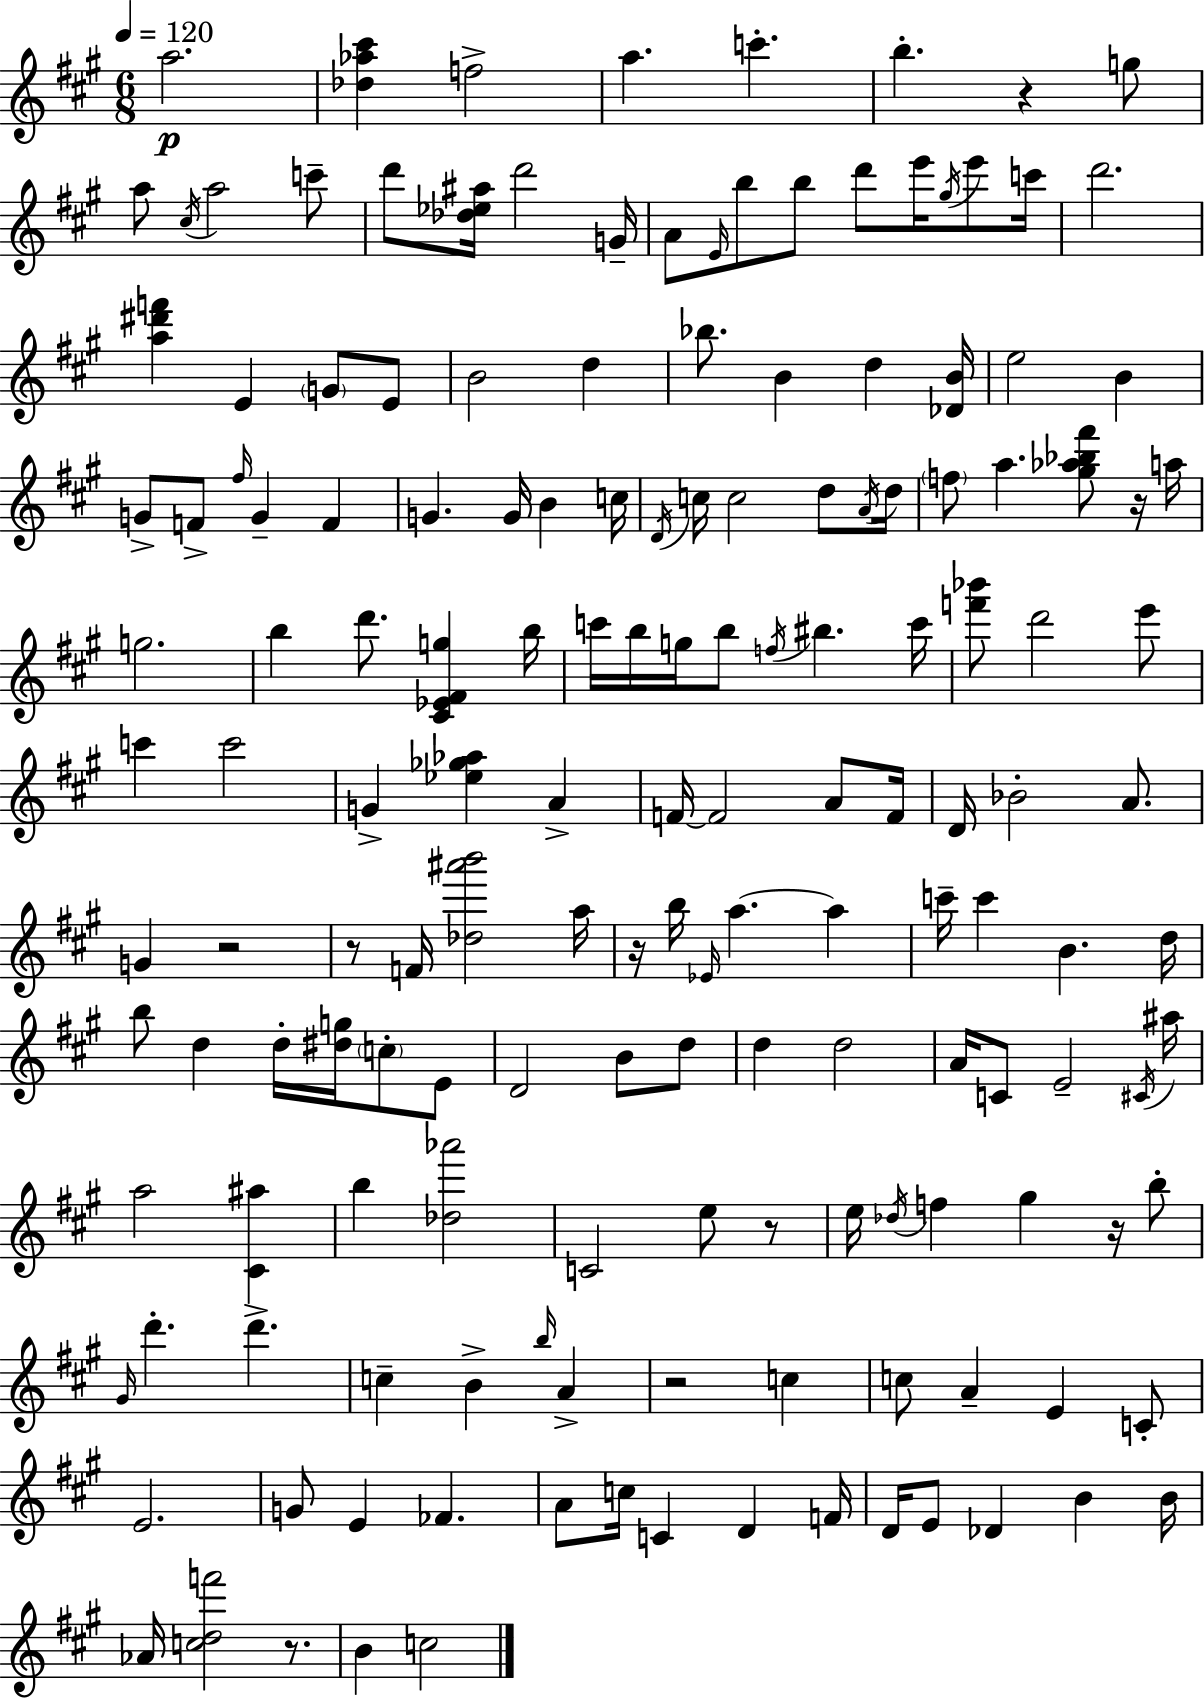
{
  \clef treble
  \numericTimeSignature
  \time 6/8
  \key a \major
  \tempo 4 = 120
  a''2.\p | <des'' aes'' cis'''>4 f''2-> | a''4. c'''4.-. | b''4.-. r4 g''8 | \break a''8 \acciaccatura { cis''16 } a''2 c'''8-- | d'''8 <des'' ees'' ais''>16 d'''2 g'16-- | a'8 \grace { e'16 } b''8 b''8 d'''8 e'''16 \acciaccatura { gis''16 } e'''8 c'''16 | d'''2. | \break <a'' dis''' f'''>4 e'4 \parenthesize g'8 e'8 | b'2 d''4 | bes''8. b'4 d''4 <des' b'>16 | e''2 b'4 | \break g'8-> f'8-> \grace { fis''16 } g'4-- f'4 | g'4. g'16 b'4 c''16 | \acciaccatura { d'16 } c''16 c''2 d''8 \acciaccatura { a'16 } d''16 | \parenthesize f''8 a''4. <gis'' aes'' bes'' fis'''>8 r16 a''16 | \break g''2. | b''4 d'''8. <cis' ees' fis' g''>4 b''16 | c'''16 b''16 g''16 b''8 \acciaccatura { f''16 } bis''4. c'''16 | <f''' bes'''>8 d'''2 e'''8 | \break c'''4 c'''2 | g'4-> <ees'' ges'' aes''>4 a'4-> | f'16~ f'2 a'8 f'16 | d'16 bes'2-. a'8. | \break g'4 r2 | r8 f'16 <des'' ais''' b'''>2 a''16 | r16 b''16 \grace { ees'16 } a''4.~ a''4 | c'''16-- c'''4 b'4. d''16 | \break b''8 d''4 d''16-. <dis'' g''>16 \parenthesize c''8-. e'8 | d'2 b'8 d''8 | d''4 d''2 | a'16 c'8 e'2-- \acciaccatura { cis'16 } ais''16 | \break a''2 <cis' ais''>4 | b''4 <des'' aes'''>2 | c'2 e''8 r8 | e''16 \acciaccatura { des''16 } f''4 gis''4 r16 b''8-. | \break \grace { gis'16 } d'''4.-. d'''4.-> | c''4-- b'4-> \grace { b''16 } a'4-> | r2 c''4 | c''8 a'4-- e'4 c'8-. | \break e'2. | g'8 e'4 fes'4. | a'8 c''16 c'4 d'4 f'16 | d'16 e'8 des'4 b'4 b'16 | \break aes'16 <c'' d'' f'''>2 r8. | b'4 c''2 | \bar "|."
}